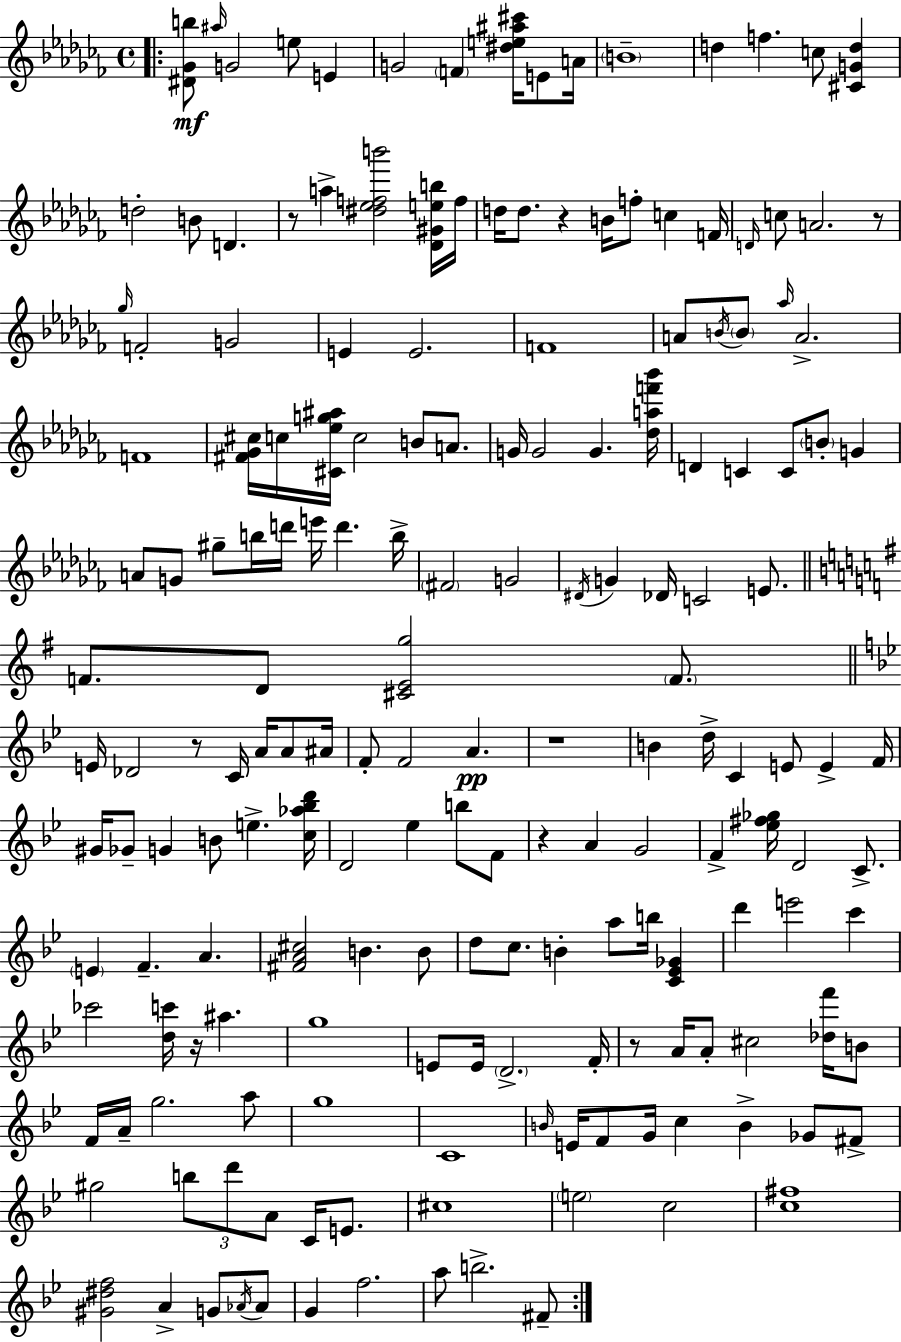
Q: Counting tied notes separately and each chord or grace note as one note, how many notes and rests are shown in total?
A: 178